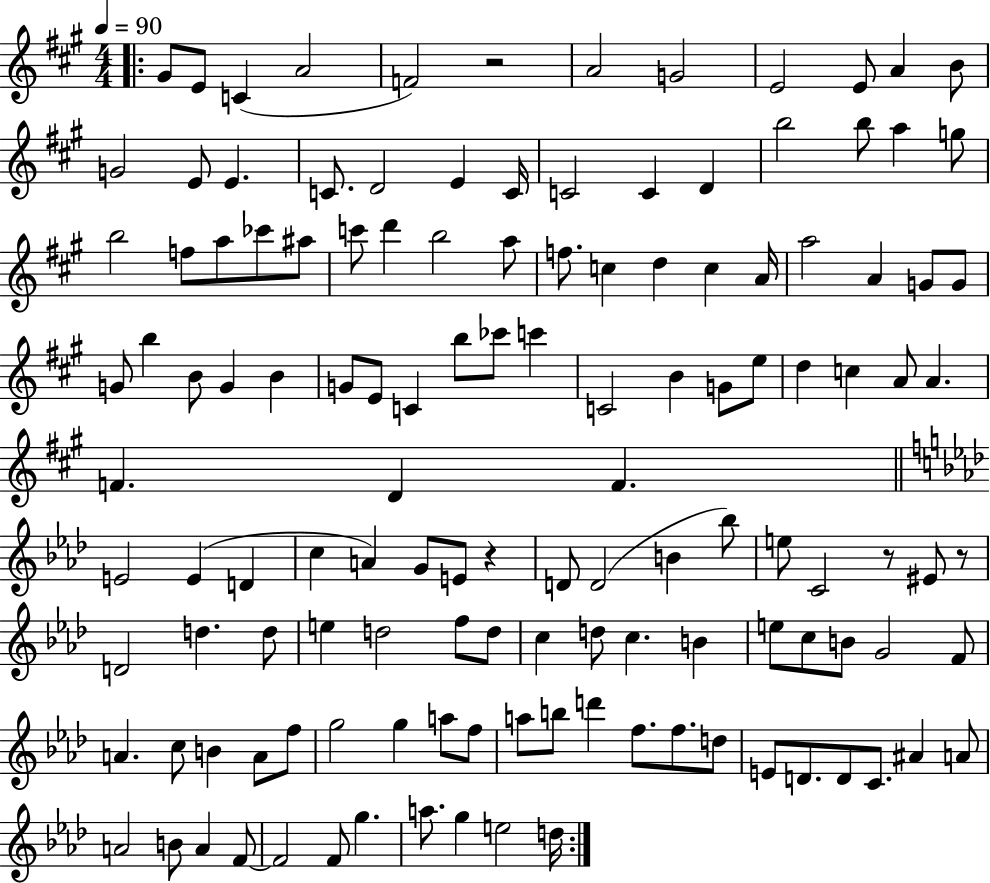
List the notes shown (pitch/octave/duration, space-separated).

G#4/e E4/e C4/q A4/h F4/h R/h A4/h G4/h E4/h E4/e A4/q B4/e G4/h E4/e E4/q. C4/e. D4/h E4/q C4/s C4/h C4/q D4/q B5/h B5/e A5/q G5/e B5/h F5/e A5/e Cb6/e A#5/e C6/e D6/q B5/h A5/e F5/e. C5/q D5/q C5/q A4/s A5/h A4/q G4/e G4/e G4/e B5/q B4/e G4/q B4/q G4/e E4/e C4/q B5/e Cb6/e C6/q C4/h B4/q G4/e E5/e D5/q C5/q A4/e A4/q. F4/q. D4/q F4/q. E4/h E4/q D4/q C5/q A4/q G4/e E4/e R/q D4/e D4/h B4/q Bb5/e E5/e C4/h R/e E#4/e R/e D4/h D5/q. D5/e E5/q D5/h F5/e D5/e C5/q D5/e C5/q. B4/q E5/e C5/e B4/e G4/h F4/e A4/q. C5/e B4/q A4/e F5/e G5/h G5/q A5/e F5/e A5/e B5/e D6/q F5/e. F5/e. D5/e E4/e D4/e. D4/e C4/e. A#4/q A4/e A4/h B4/e A4/q F4/e F4/h F4/e G5/q. A5/e. G5/q E5/h D5/s